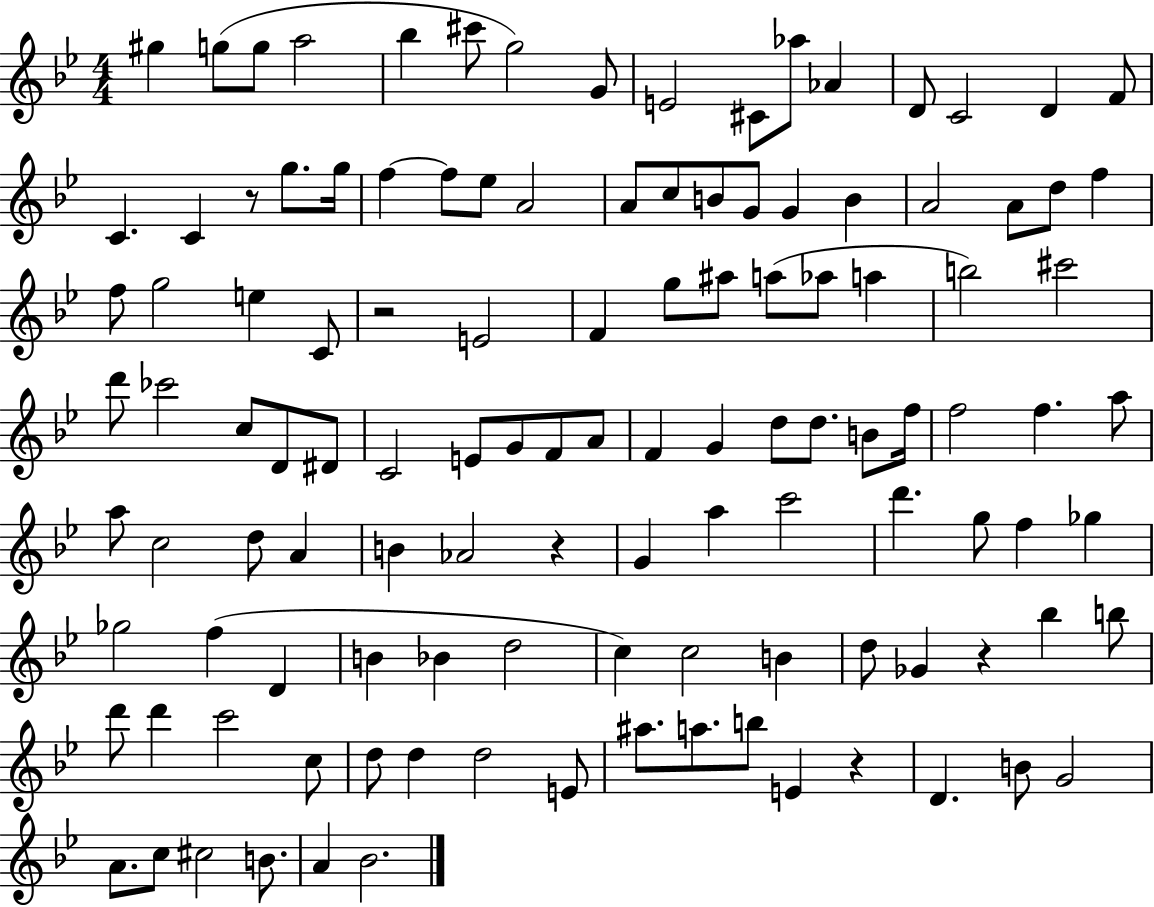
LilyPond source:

{
  \clef treble
  \numericTimeSignature
  \time 4/4
  \key bes \major
  gis''4 g''8( g''8 a''2 | bes''4 cis'''8 g''2) g'8 | e'2 cis'8 aes''8 aes'4 | d'8 c'2 d'4 f'8 | \break c'4. c'4 r8 g''8. g''16 | f''4~ f''8 ees''8 a'2 | a'8 c''8 b'8 g'8 g'4 b'4 | a'2 a'8 d''8 f''4 | \break f''8 g''2 e''4 c'8 | r2 e'2 | f'4 g''8 ais''8 a''8( aes''8 a''4 | b''2) cis'''2 | \break d'''8 ces'''2 c''8 d'8 dis'8 | c'2 e'8 g'8 f'8 a'8 | f'4 g'4 d''8 d''8. b'8 f''16 | f''2 f''4. a''8 | \break a''8 c''2 d''8 a'4 | b'4 aes'2 r4 | g'4 a''4 c'''2 | d'''4. g''8 f''4 ges''4 | \break ges''2 f''4( d'4 | b'4 bes'4 d''2 | c''4) c''2 b'4 | d''8 ges'4 r4 bes''4 b''8 | \break d'''8 d'''4 c'''2 c''8 | d''8 d''4 d''2 e'8 | ais''8. a''8. b''8 e'4 r4 | d'4. b'8 g'2 | \break a'8. c''8 cis''2 b'8. | a'4 bes'2. | \bar "|."
}